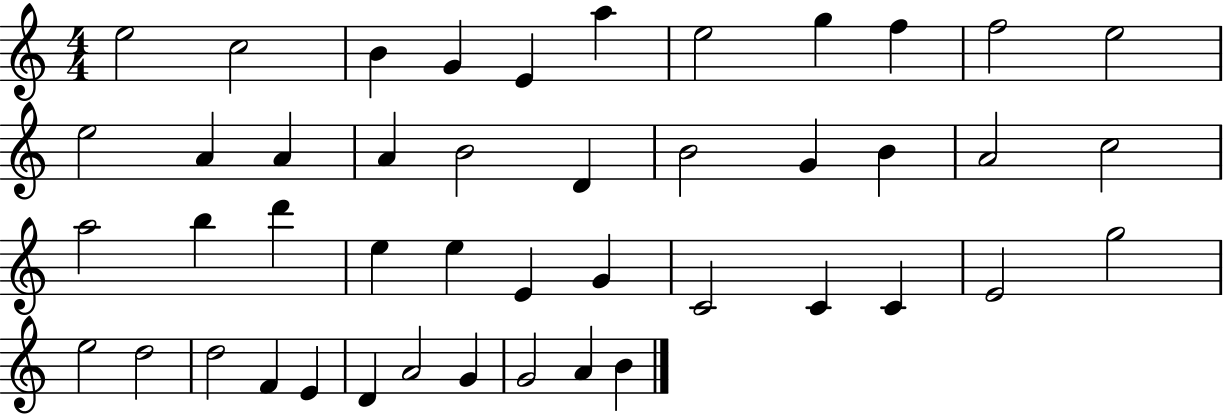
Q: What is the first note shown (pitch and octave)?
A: E5